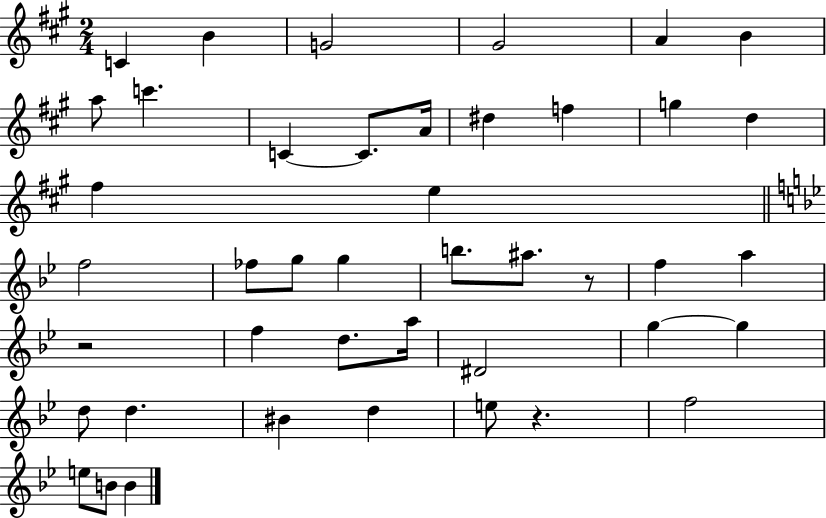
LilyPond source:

{
  \clef treble
  \numericTimeSignature
  \time 2/4
  \key a \major
  c'4 b'4 | g'2 | gis'2 | a'4 b'4 | \break a''8 c'''4. | c'4~ c'8. a'16 | dis''4 f''4 | g''4 d''4 | \break fis''4 e''4 | \bar "||" \break \key bes \major f''2 | fes''8 g''8 g''4 | b''8. ais''8. r8 | f''4 a''4 | \break r2 | f''4 d''8. a''16 | dis'2 | g''4~ g''4 | \break d''8 d''4. | bis'4 d''4 | e''8 r4. | f''2 | \break e''8 b'8 b'4 | \bar "|."
}